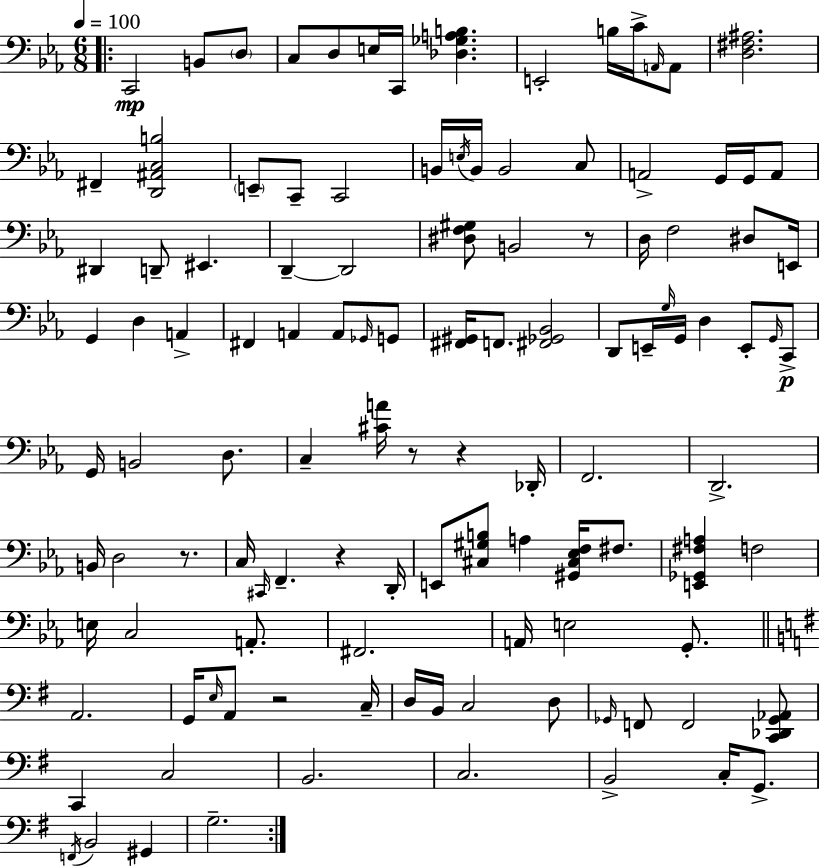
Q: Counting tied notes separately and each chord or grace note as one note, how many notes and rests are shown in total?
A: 116